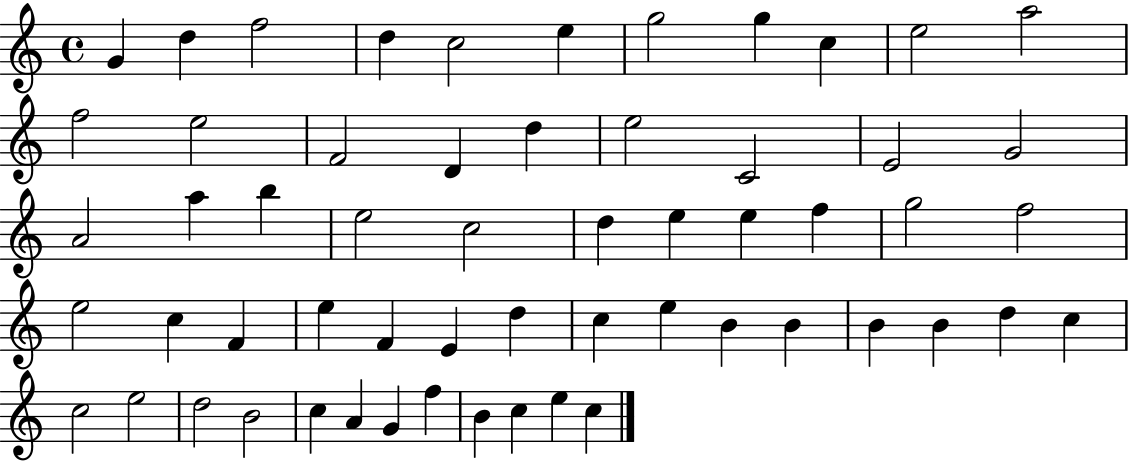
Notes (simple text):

G4/q D5/q F5/h D5/q C5/h E5/q G5/h G5/q C5/q E5/h A5/h F5/h E5/h F4/h D4/q D5/q E5/h C4/h E4/h G4/h A4/h A5/q B5/q E5/h C5/h D5/q E5/q E5/q F5/q G5/h F5/h E5/h C5/q F4/q E5/q F4/q E4/q D5/q C5/q E5/q B4/q B4/q B4/q B4/q D5/q C5/q C5/h E5/h D5/h B4/h C5/q A4/q G4/q F5/q B4/q C5/q E5/q C5/q